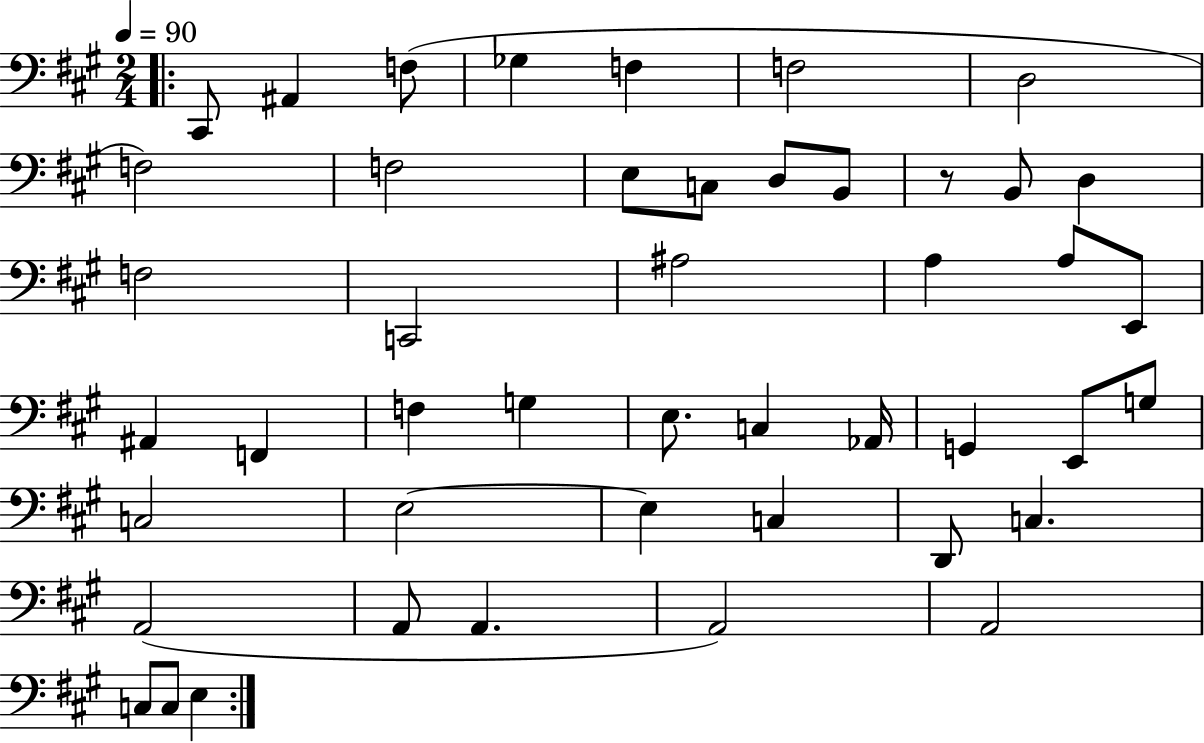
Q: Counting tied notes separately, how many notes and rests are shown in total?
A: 46